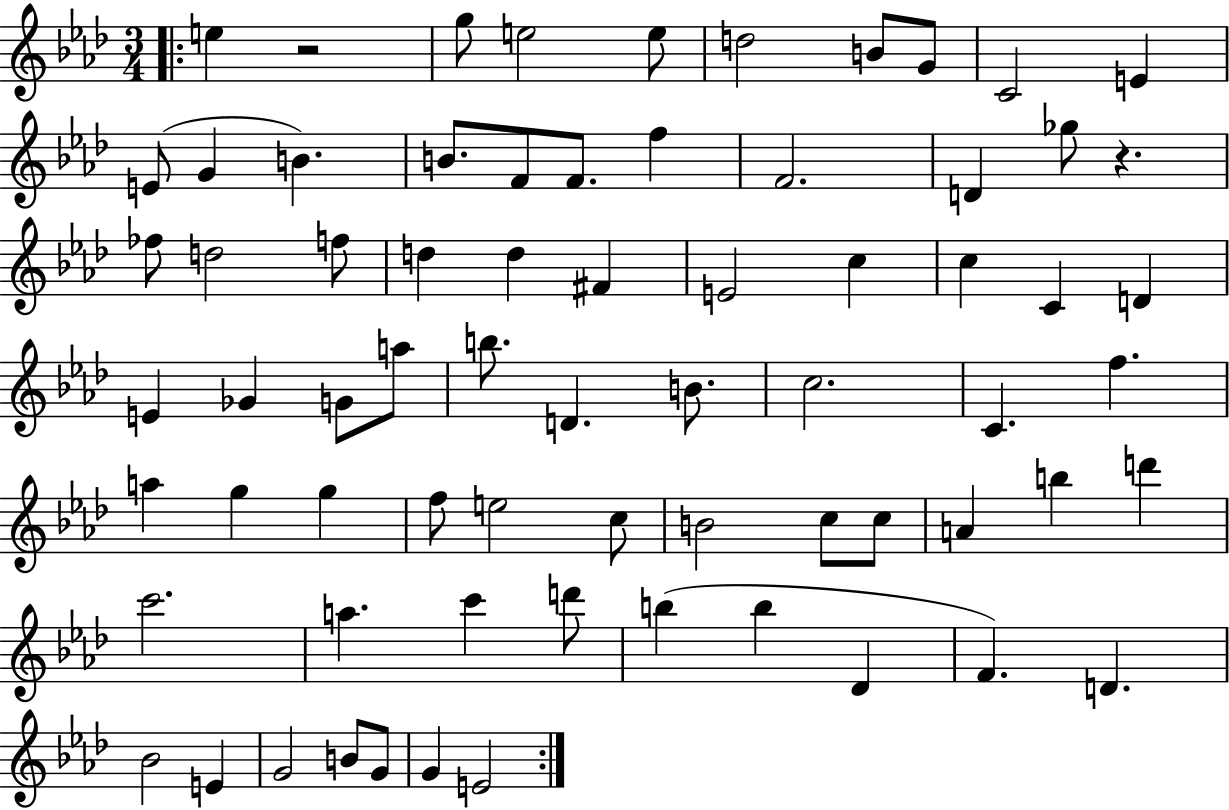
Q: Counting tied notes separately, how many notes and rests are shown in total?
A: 70